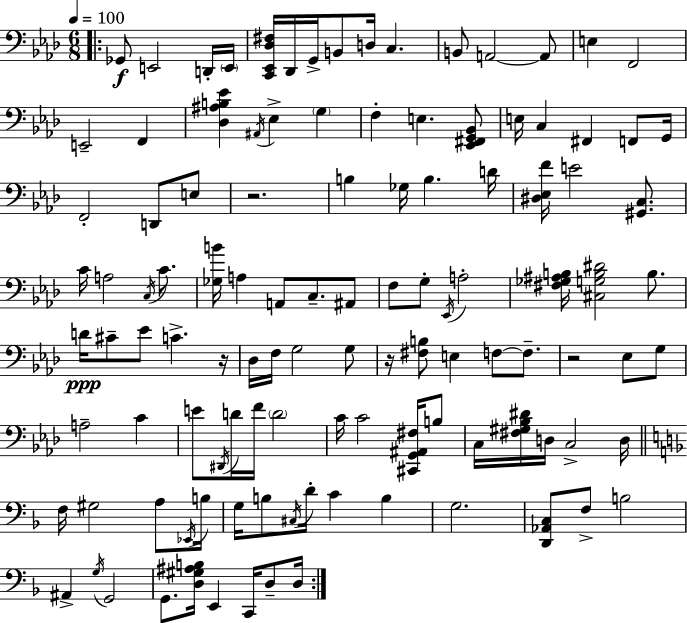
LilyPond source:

{
  \clef bass
  \numericTimeSignature
  \time 6/8
  \key f \minor
  \tempo 4 = 100
  \repeat volta 2 { \bar ".|:" ges,8\f e,2 d,16-. \parenthesize e,16 | <c, ees, des fis>16 des,16 g,16-> b,8 d16 c4. | b,8 a,2~ a,8 | e4 f,2 | \break e,2-- f,4 | <des ais b ees'>4 \acciaccatura { ais,16 } ees4-> \parenthesize g4 | f4-. e4. <ees, fis, g, bes,>8 | e16 c4 fis,4 f,8 g,16 | \break f,2-. d,8 e8 | r2. | b4 ges16 b4. d'16 | <dis ees f'>16 e'2 <gis, c>8. | \break c'16 a2 \acciaccatura { c16 } c'8. | <ges b'>16 a4 a,8 c8.-- ais,8 | f8 g8-. \acciaccatura { ees,16 } a2-. | <fis ges ais b>16 <cis g b dis'>2 b8. | \break d'16\ppp cis'8-- ees'8 c'4.-> r16 | des16 f16 g2 g8 | r16 <fis b>8 e4 f8~ f8.-- | r2 ees8 g8 | \break a2-- c'4 | e'8 \acciaccatura { dis,16 } d'16 f'16 \parenthesize d'2 | c'16 c'2 <cis, g, ais, fis>16 b8 | c16 <fis gis bes dis'>16 d16 c2-> d16 | \break \bar "||" \break \key f \major f16 gis2 a8 \acciaccatura { ees,16 } b16 | g16 b8 \acciaccatura { cis16 } d'16-. c'4 b4 | g2. | <d, aes, c>8 f8-> b2 | \break ais,4-> \acciaccatura { g16 } g,2 | g,8. <d gis ais b>16 e,4 c,16 d8-- d16 | }
}